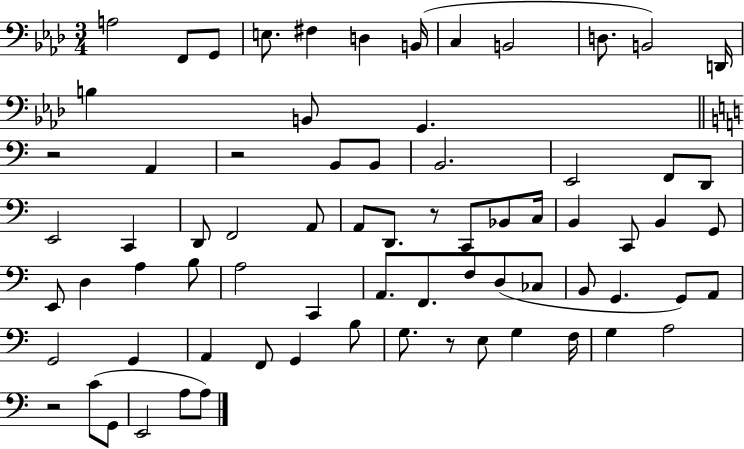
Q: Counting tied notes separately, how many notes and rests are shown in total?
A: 73